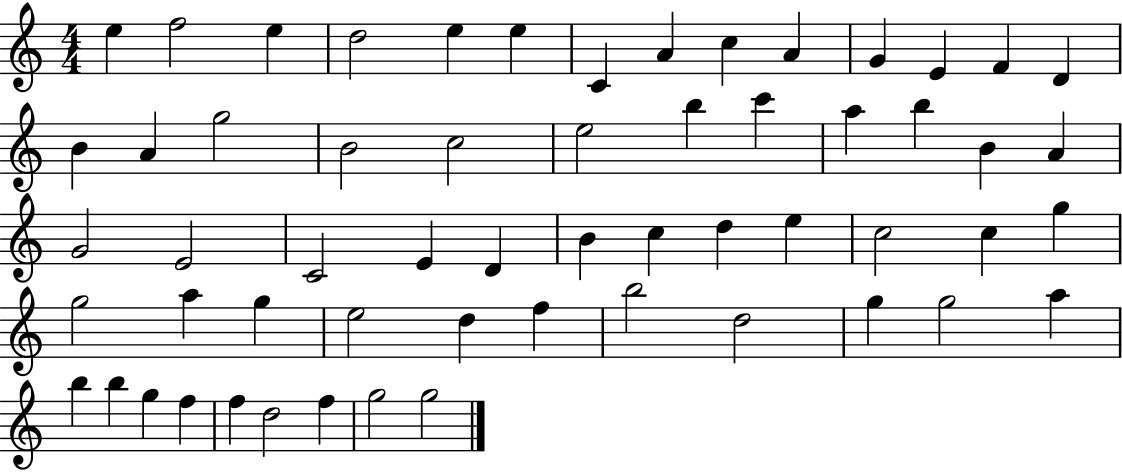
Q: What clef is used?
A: treble